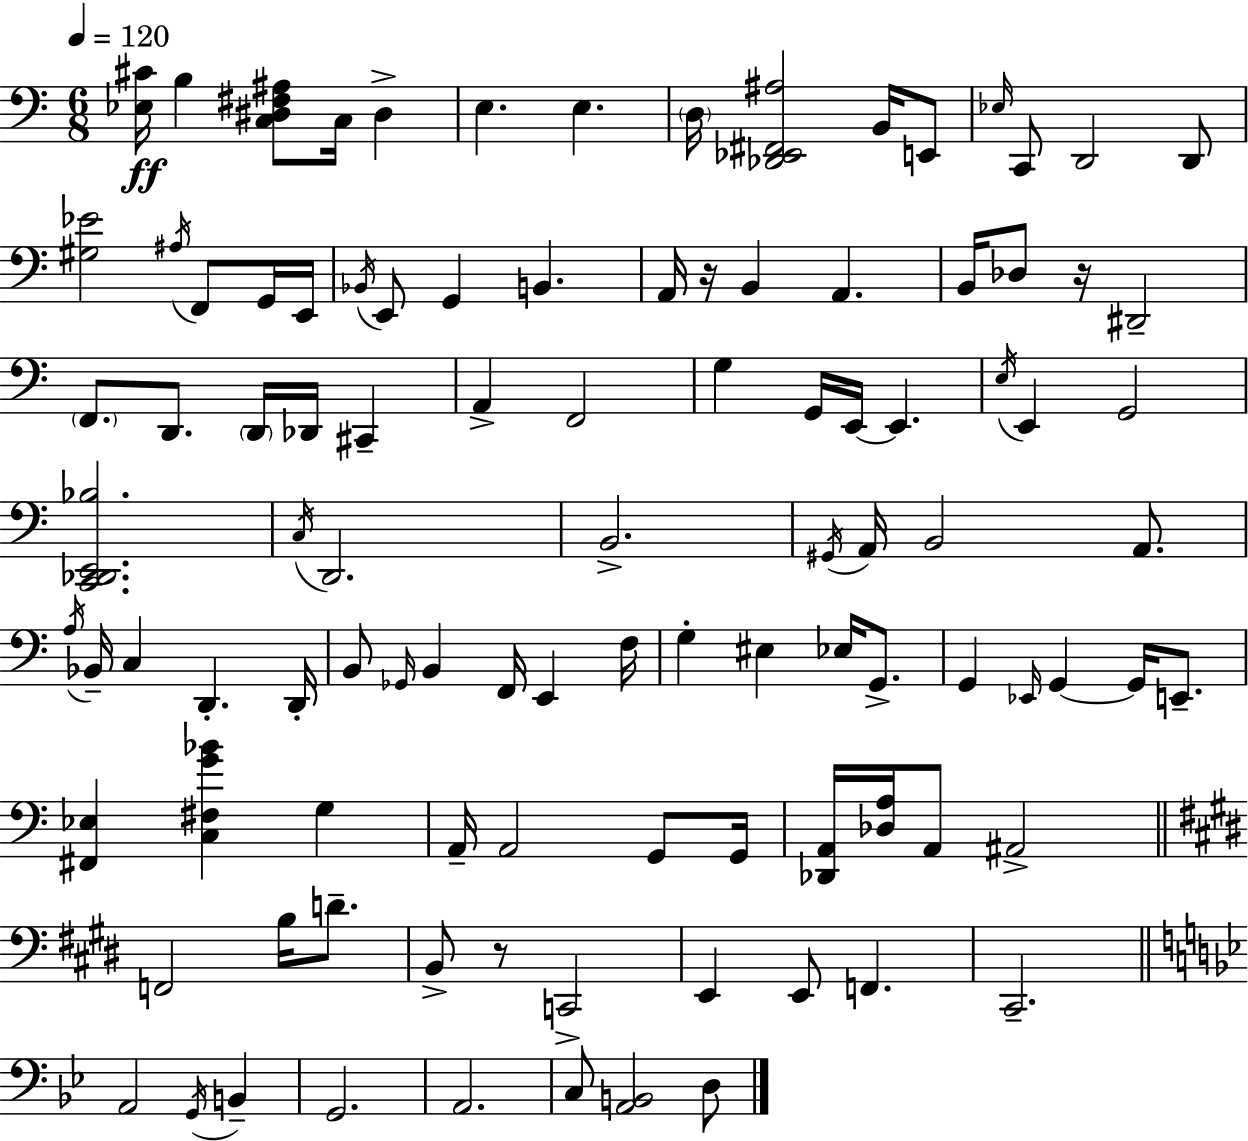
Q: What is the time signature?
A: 6/8